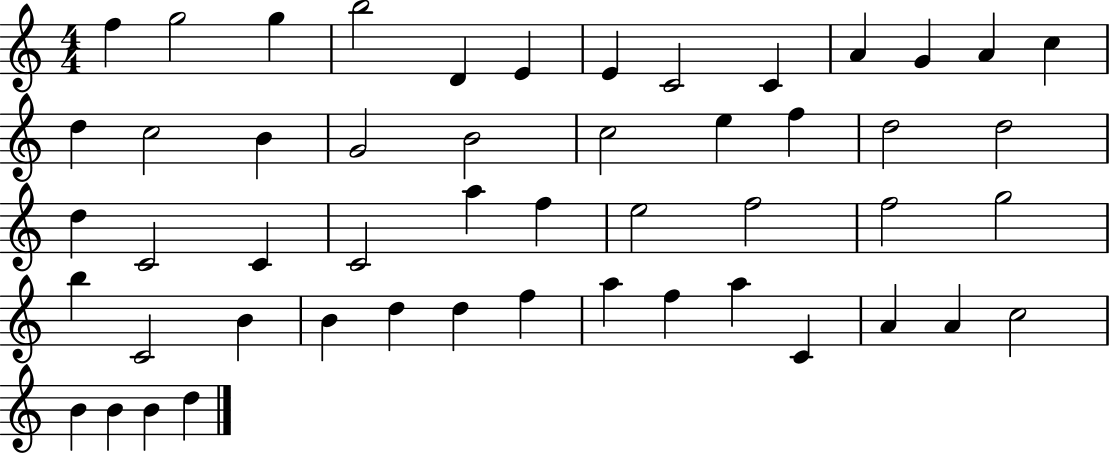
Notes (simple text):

F5/q G5/h G5/q B5/h D4/q E4/q E4/q C4/h C4/q A4/q G4/q A4/q C5/q D5/q C5/h B4/q G4/h B4/h C5/h E5/q F5/q D5/h D5/h D5/q C4/h C4/q C4/h A5/q F5/q E5/h F5/h F5/h G5/h B5/q C4/h B4/q B4/q D5/q D5/q F5/q A5/q F5/q A5/q C4/q A4/q A4/q C5/h B4/q B4/q B4/q D5/q